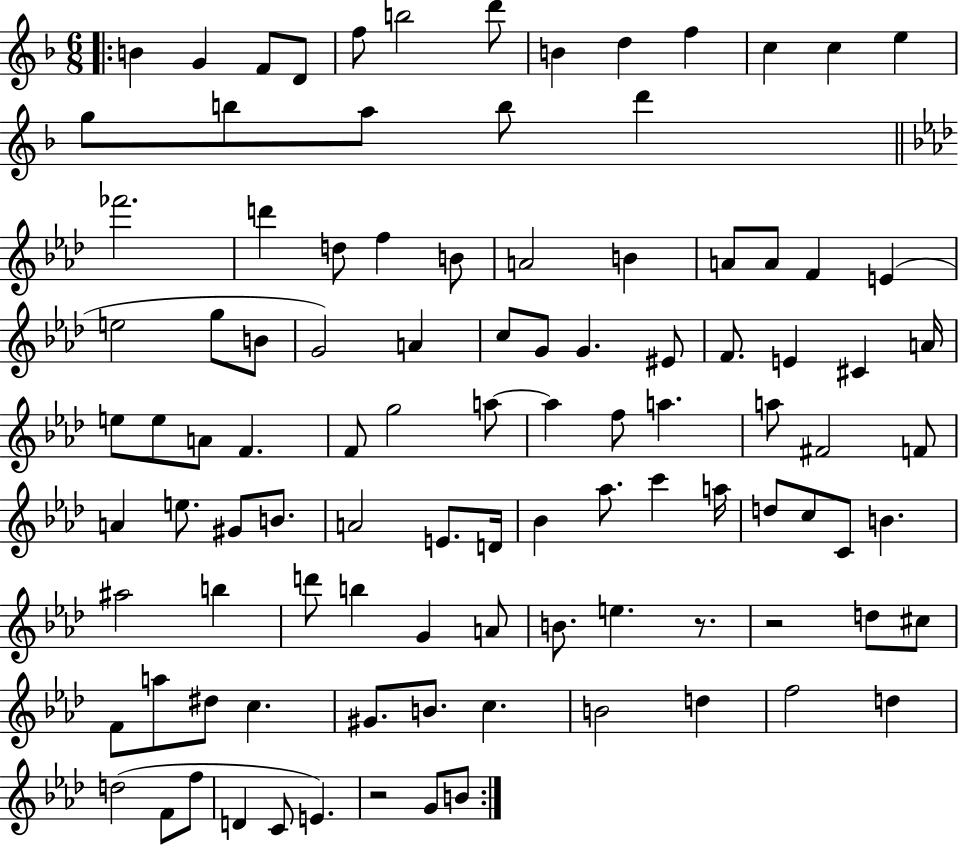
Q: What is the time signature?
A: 6/8